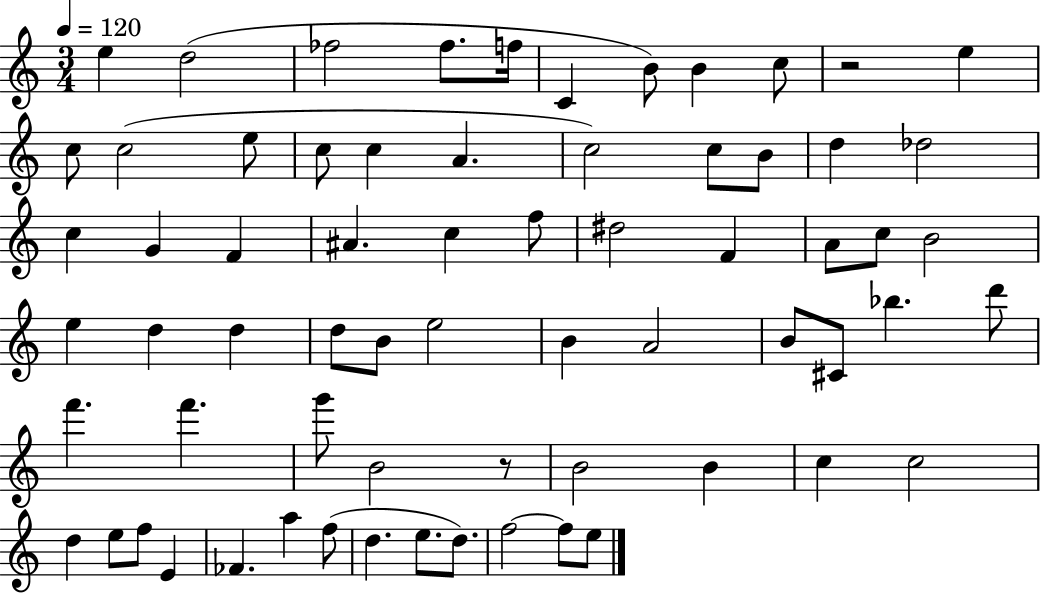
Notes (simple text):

E5/q D5/h Fb5/h Fb5/e. F5/s C4/q B4/e B4/q C5/e R/h E5/q C5/e C5/h E5/e C5/e C5/q A4/q. C5/h C5/e B4/e D5/q Db5/h C5/q G4/q F4/q A#4/q. C5/q F5/e D#5/h F4/q A4/e C5/e B4/h E5/q D5/q D5/q D5/e B4/e E5/h B4/q A4/h B4/e C#4/e Bb5/q. D6/e F6/q. F6/q. G6/e B4/h R/e B4/h B4/q C5/q C5/h D5/q E5/e F5/e E4/q Fb4/q. A5/q F5/e D5/q. E5/e. D5/e. F5/h F5/e E5/e